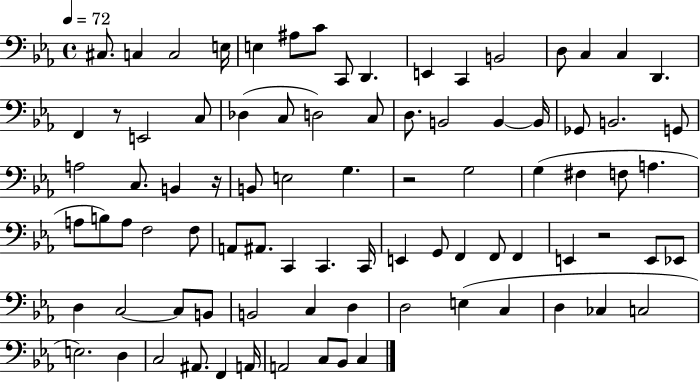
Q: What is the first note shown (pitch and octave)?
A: C#3